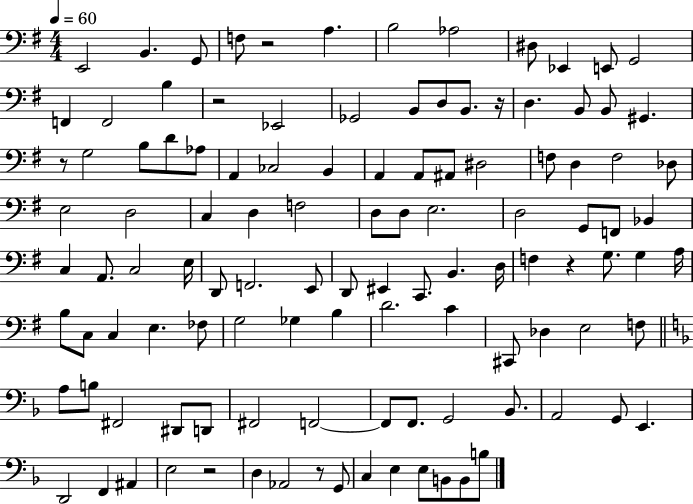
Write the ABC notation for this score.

X:1
T:
M:4/4
L:1/8
Q:1/4=60
K:G clef=bass
E,,4 B,,3 G,, | =F, z4 A,3 | B,4 _A,4 | ^D, _E,,2 =E,, G,,4 |
=F,,2 =F,,4 B,2 | z4 _E,,4 | _G,,4 B,, D, B,,3/2 z/2 | D,3 B,, B,, ^G,,3 |
z G,4 B, D _A, | A,,2 _C,4 B,,2 | A,,2 A,, ^A,, ^D,4 | =F, D,2 =F,4 _D, |
E,4 D,4 | C,2 D,2 =F,4 | D, D, E,6 | D,4 G,, =F,, _B,,2 |
C,2 A,,3/2 C,4 E,/2 | D,, =F,,6 E,, | D,, ^E,,2 C,,3/2 B,,3 D,/2 | =F,2 z2 G,3/2 G,2 A,/2 |
B, C, C,2 E,3 _F, | G,4 _G,2 B,2 | D6 C2 | ^C,, _D,2 E,4 =F, ||
K:Dm clef=bass
A, =B, ^F,,4 ^D,, =D,, | ^F,,4 =F,,4- | F,, F,,3/2 G,,4 B,,3/2 | A,,4 G,, E,,3 |
D,,4 F,,2 ^A,,2 | E,4 z4 | D,2 _A,,4 z G,, | C,2 E,2 E, =B,, =B,, =B, |]